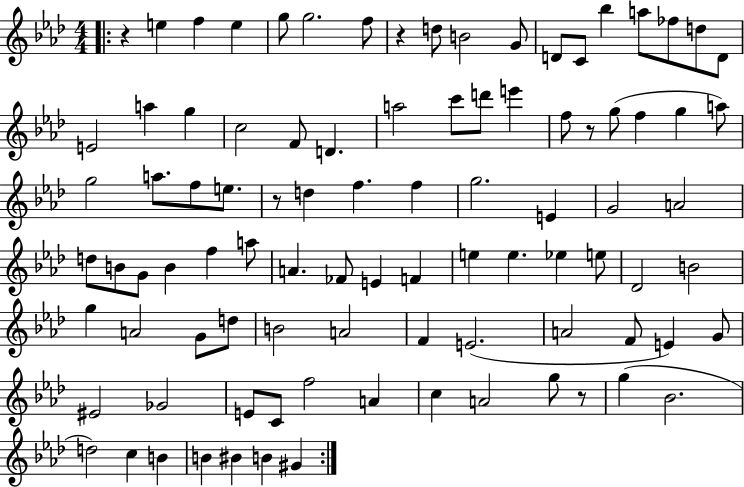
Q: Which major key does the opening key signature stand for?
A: Ab major